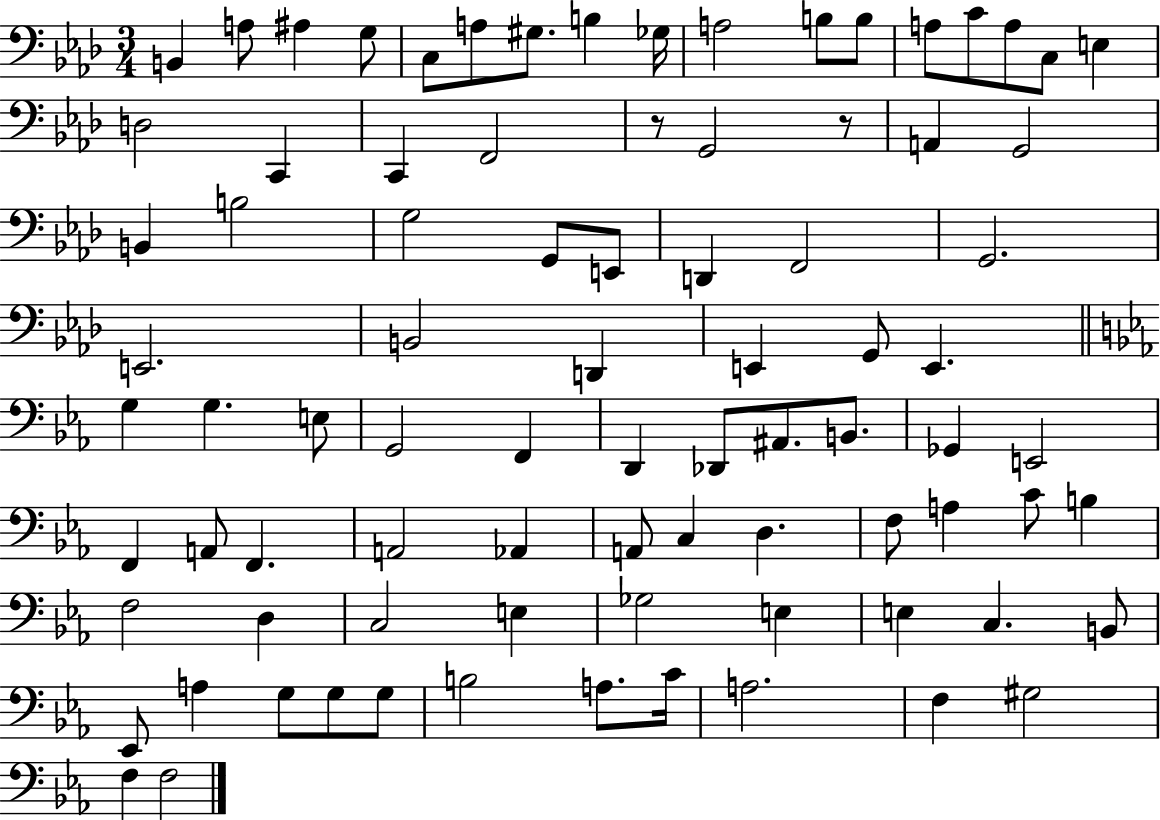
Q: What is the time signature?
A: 3/4